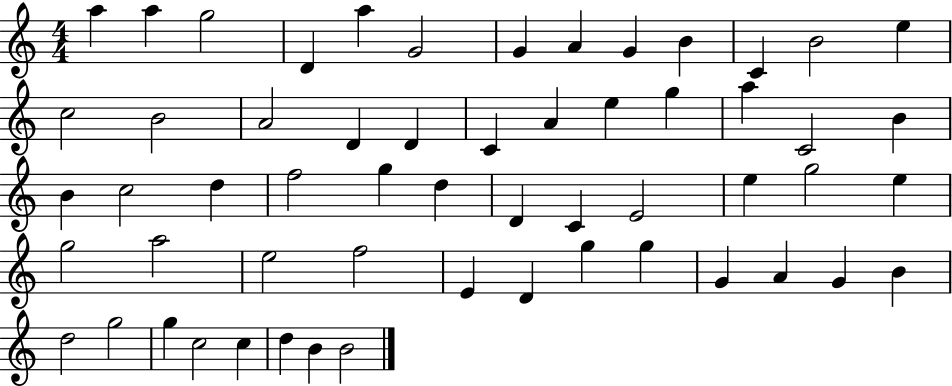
X:1
T:
M:4/4
L:1/8
K:C
a2 a2 g4 | D2 a2 G4 | G2 A2 G2 B2 | C2 B4 e2 |
c4 B4 | A4 D2 D2 | C2 A2 e2 g2 | a2 C4 B2 |
B2 c4 d2 | f4 g2 d2 | D2 C2 E4 | e2 g4 e2 |
g4 a4 | e4 f4 | E2 D2 g2 g2 | G2 A2 G2 B2 |
d4 g4 | g2 c4 c2 | d2 B2 B4 |]